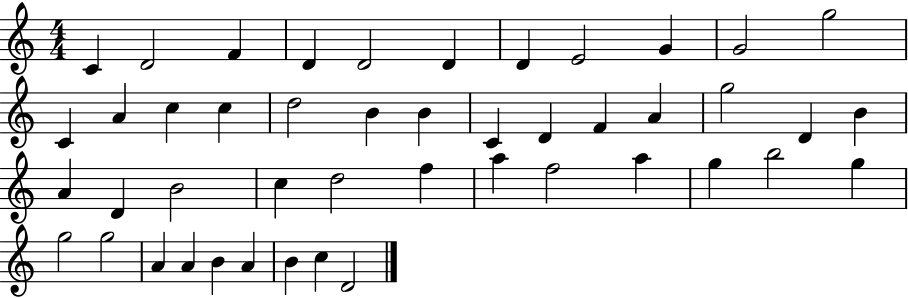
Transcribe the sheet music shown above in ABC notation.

X:1
T:
M:4/4
L:1/8
K:C
C2 D4 F2 | D2 D4 D2 | D2 E4 G2 | G4 g4 |
C2 A2 c2 c2 | d4 B2 B2 | C2 D2 F2 A2 | g4 D2 B2 |
A2 D2 B4 | c2 d4 f2 | a2 f4 a2 | g2 b4 g2 |
g4 g4 | A2 A2 B2 A2 | B2 c2 D4 |]